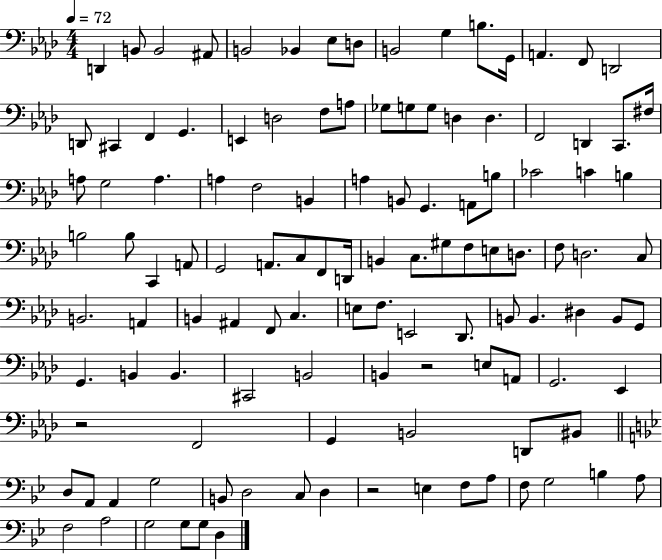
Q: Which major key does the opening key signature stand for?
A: Ab major